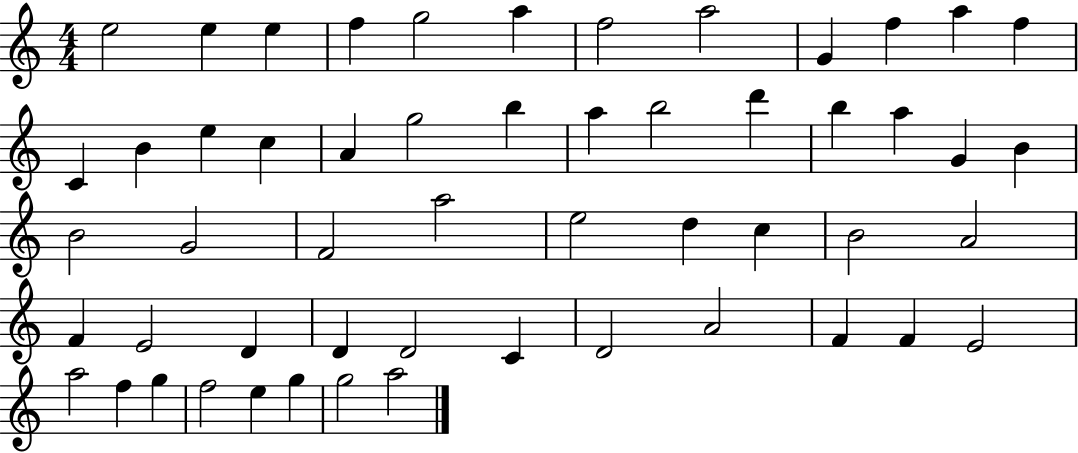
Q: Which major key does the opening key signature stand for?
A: C major